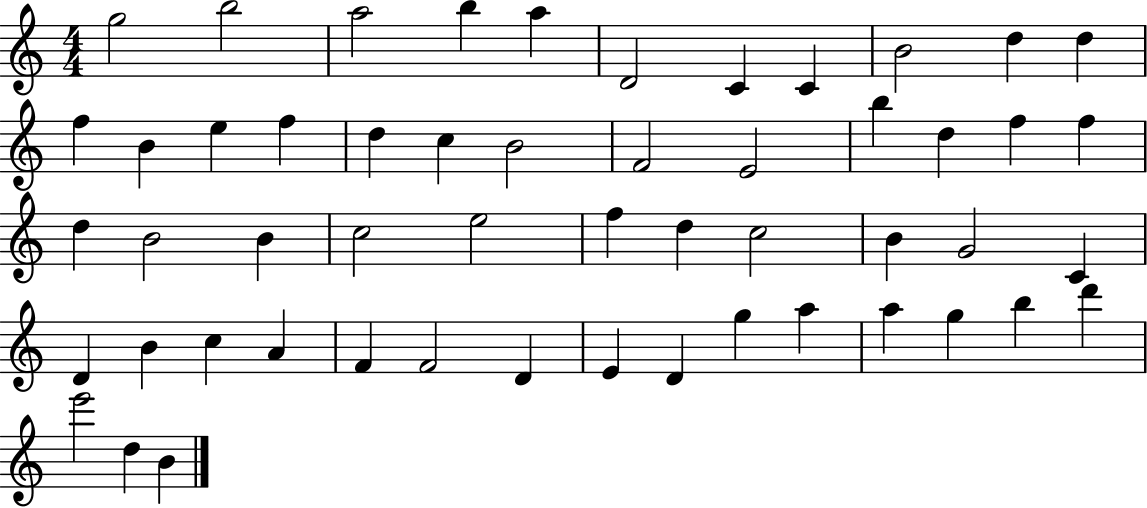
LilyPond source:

{
  \clef treble
  \numericTimeSignature
  \time 4/4
  \key c \major
  g''2 b''2 | a''2 b''4 a''4 | d'2 c'4 c'4 | b'2 d''4 d''4 | \break f''4 b'4 e''4 f''4 | d''4 c''4 b'2 | f'2 e'2 | b''4 d''4 f''4 f''4 | \break d''4 b'2 b'4 | c''2 e''2 | f''4 d''4 c''2 | b'4 g'2 c'4 | \break d'4 b'4 c''4 a'4 | f'4 f'2 d'4 | e'4 d'4 g''4 a''4 | a''4 g''4 b''4 d'''4 | \break e'''2 d''4 b'4 | \bar "|."
}